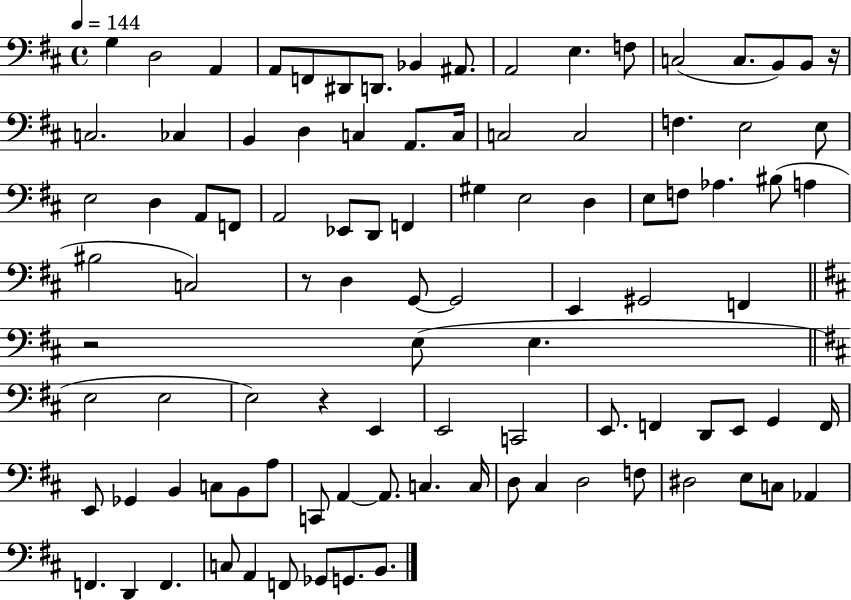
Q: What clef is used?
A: bass